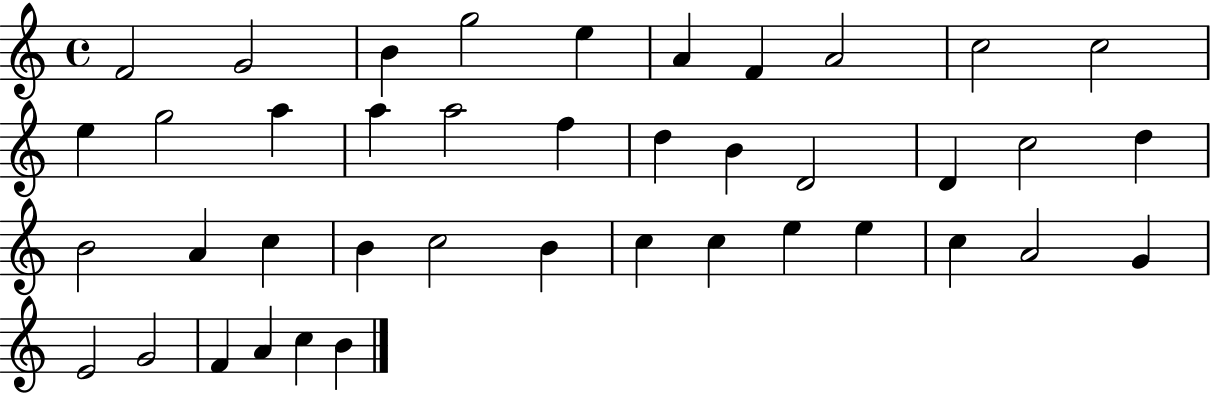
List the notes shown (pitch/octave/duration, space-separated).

F4/h G4/h B4/q G5/h E5/q A4/q F4/q A4/h C5/h C5/h E5/q G5/h A5/q A5/q A5/h F5/q D5/q B4/q D4/h D4/q C5/h D5/q B4/h A4/q C5/q B4/q C5/h B4/q C5/q C5/q E5/q E5/q C5/q A4/h G4/q E4/h G4/h F4/q A4/q C5/q B4/q